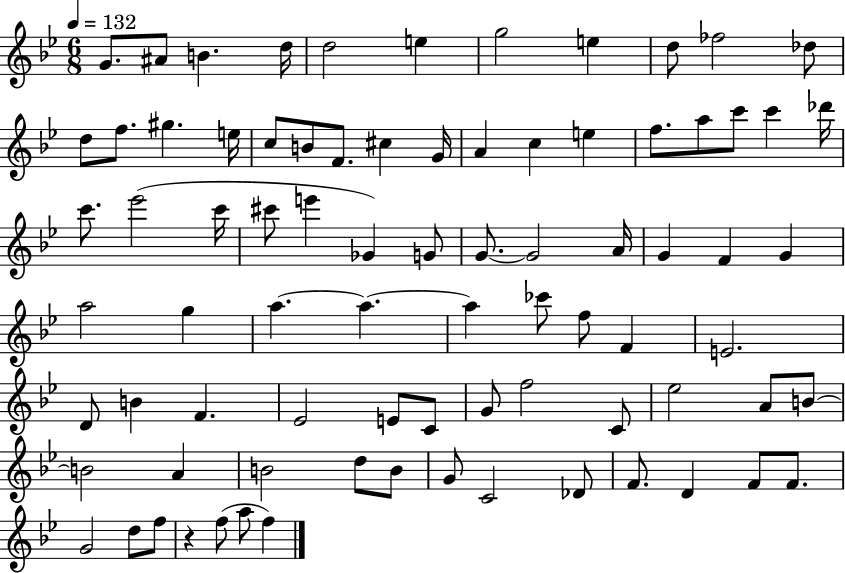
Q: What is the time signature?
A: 6/8